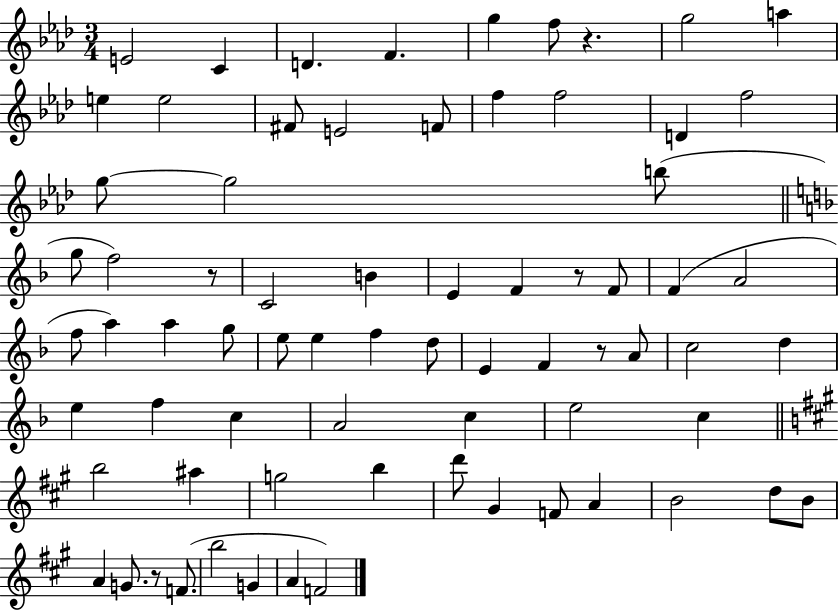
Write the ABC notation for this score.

X:1
T:
M:3/4
L:1/8
K:Ab
=E4 C2 | =D3 F3 | g2 f z3 | g4 =a2 |
=e2 =e4 | ^F =E4 =F | f2 f4 | =D2 f4 |
g- g4 (=b ||
K:Dm
g f4) z | C4 =B2 | E2 F2 z F | (F2 A4 |
f a2) a2 g | e e2 f2 d | E2 F2 z A | c4 d2 |
e2 f2 c2 | A4 c2 | e4 c2 ||
K:A
b4 ^a2 | =g4 b2 | d' G2 =F A2 | B4 d B |
A2 =G3/2 z (=F3/2 | b4 =G2 | A2 =F4) |]